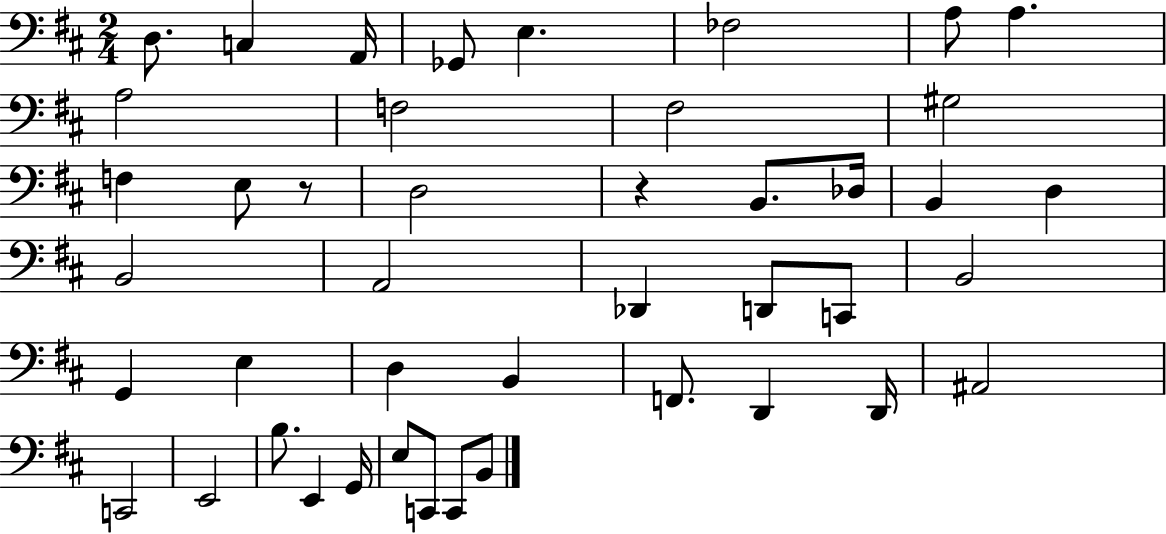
X:1
T:
M:2/4
L:1/8
K:D clef=bass
D,3/2 =C,2 A,,/2 | _G,, E,3 | _F,4 | A, A,3 |
A,4 | =F,4 | F,4 | ^G,4 |
=F,2 E, z | D,4 | z2 B,,3/2 _D,/2 | B,,2 D,2 |
B,,4 | A,,4 | _D,,2 =D,, =C,, | B,,4 |
G,,2 E,2 | D,2 B,,2 | =F,,3/2 D,,2 D,,/2 | ^A,,4 |
=C,,4 | E,,4 | B,3/2 E,,2 G,,/2 | E, =C,, =C,, B,, |]